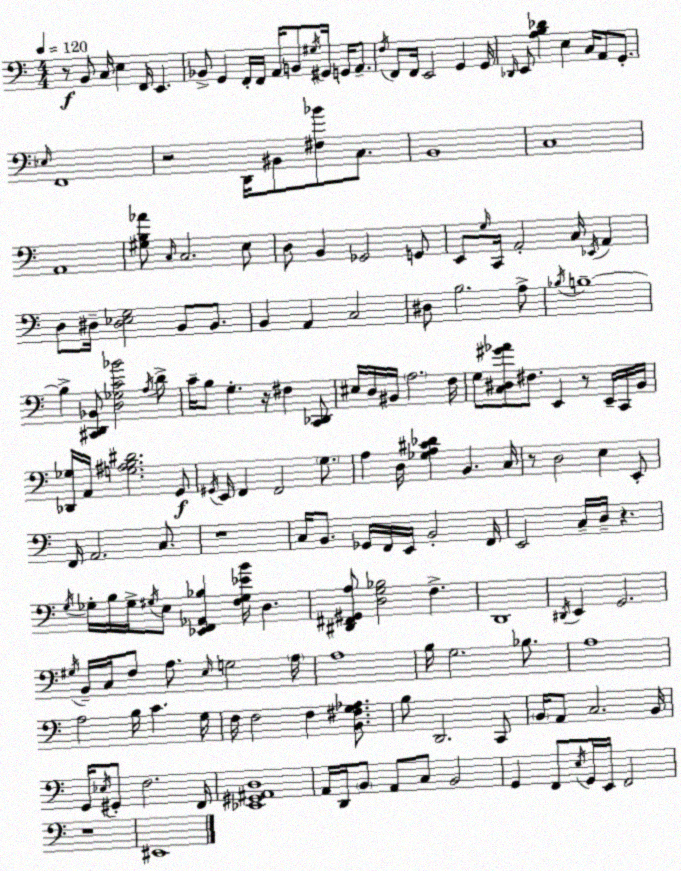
X:1
T:
M:4/4
L:1/8
Q:1/4=120
K:C clef=bass
!f!z B,, C,/2 E,2 F,,/2 E,,3 | !accent!_B,, G,,2 .F,,/2 F,,/2 A,,/2 =B,, {/^G,/2} ^G,,/2 =G,,/2 !tenuto!A,,3/2 | {/F,/2} F,, F,,/2 E,,4 G,,2 G,,/2 | {_D,,/2} E,, [A,B,_D]2 E,2 C,/2 A,, .G,,3/2 |
{_E,/2} F,,8 | z4 D,,/2 ^B,, [^F,_B] C,3/2 | B,,8 | C,8 |
A,,8 | [^G,B,_A] {C,/2} C,6 E, | D, B,,2 _G,,4 =G,, | E,, {G,/2} C,,/2 .A,,4 C,/2 {/_E,,/2} A,,2 |
D, !tenuto!^D,/2 [^D,_E,G,]4 B,, B,,3/2 | B,,2 A,,2 C,4 | ^D, B,6 !accent!A, | {/_B,/2} !tenuto!=B,8- |
!accent!B,2 [^C,,D,,_B,,] [D,_G,=C_B]4 {/A,/2} !accent!D | !tenuto!C/2 B, .G,3 z/2 ^F,2 [C,,_D,,] | ^E,/2 D,/2 ^B,,/2 A,6 F,/2 | G, [C,^D,^G_A] ^F,3/2 E,,2 z !tenuto!E,,/2 C,,/2 B,,/2 |
[_D,,_G,]/2 A,,/2 [=G,^A,B,^D]6 !f!=G,, | {/^G,,/2} E,,/2 F,,2 F,,4 =G,3/2 | A,2 D,/2 [_G,A,^C_D]2 B,,3 =C,/2 | z D,4 E,2 .E,, |
F,,/2 A,,6 C,3/2 | z8 | C,/2 B,,3/2 _G,,/2 F,,/2 E,,/2 .B,,4 F,,/2 | E,,4 !tenuto!C,/2 !tenuto!D,/2 z3 |
{/G,/2} ._G,/2 B,/2 !accent!_G,/2 {/^G,/2} E, [_E,,F,,_A,,_B,]2 [F,^G,_E=B]/2 D,3 | [^D,,^F,,^G,,A,] [=D,=G,_B,]4 !accent!=F,3 | D,,8 | {/^D,,/2} E,,2 G,,6 |
{/^G,/2} !tenuto!B,,/2 C,/2 F, A,3/2 {E,/2} =G,4 A,/2 | A,8 | B,/2 G,6 _B,3/2 | A,8 |
A,4 B,/2 C3 G,/2 | F,/2 F,4 F,2 [B,,^F,G,_A,]3/2 | B, D,,6 C,, | B,,/2 A,, C,6 B,,/2 |
G,,/2 {/_E,/2} .^G,, F,6 F,,/2 | [_E,,^G,,^A,,D,]8 | A,,/2 D,,/2 B,, A,, C, B,,4 | G,,2 F,, {/E,/2} G,,/2 E,,/2 F,,4 |
z8 | ^E,,8 |]